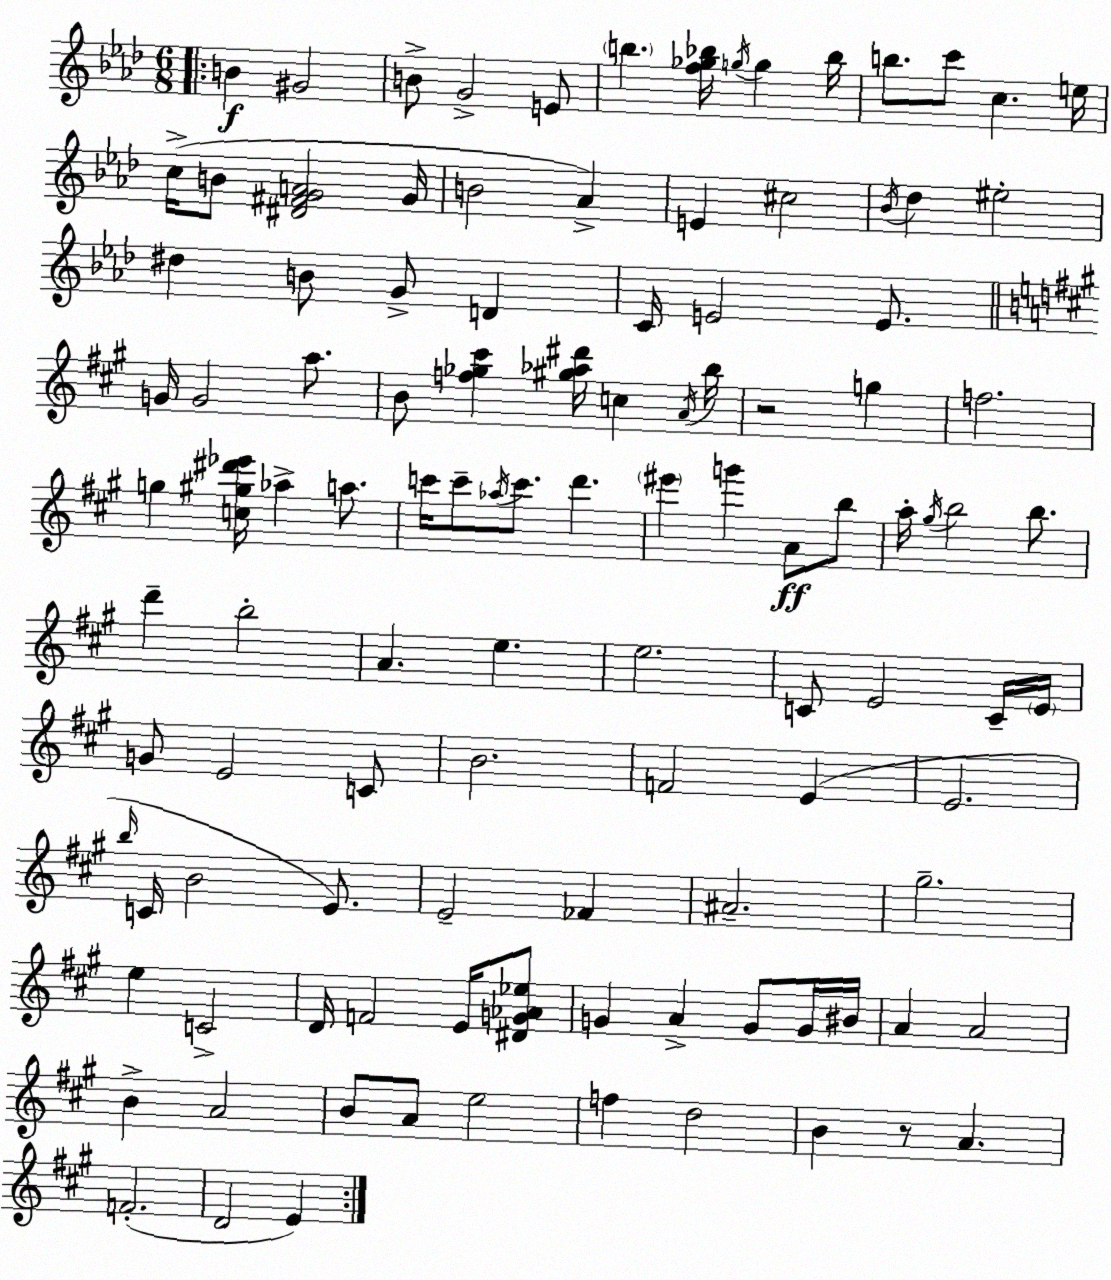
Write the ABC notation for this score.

X:1
T:
M:6/8
L:1/8
K:Ab
|: !f!=B2 ^G4 | !accent!=B !accent!G4 =E | =b3 [f_g_b]/2 {/=g/2} =g2 _b/2 | =b3/2 c' c3 =e/2 |
(!accent!c/2 =B [^D^FG=A]4 G/2 | =B4 !accent!A2) | =E2 ^c4 | {/B/2} d2 .^e4 |
^d2 =B !accent!G =D2 | C/2 =E4 =E3/2 ||
K:A
=G/2 =G4 a3/2 | B [=f_gc']2 [^g_a^d']/2 =c2 {/=A/2} b/2 | z4 =g2 | =f6 |
=g2 [=c^g^d'_e']/2 !accent!_a2 =a3/2 | =c'/2 !tenuto!=c' {/_a/2} =c'3/2 d'3 | ^e'2 =g'2 !ff!A b | .a/2 {/g/2} b4 b3/2 |
!tenuto!d'2 .b4 | A3 e3 | e6 | =C E4 !tenuto!=C/2 E/2 |
=G E4 =C | B6 | =F4 (E2 | E6 |
{b/2} =C/2 B4 E3/2) | !tenuto!E4 _F2 | !tenuto!^A6 | !tenuto!g6 |
e2 !accent!=C4 | D/2 =F4 E/2 [^D=G_A_e] | =G2 !accent!A2 =G =G/2 ^B/2 | A2 A4 |
!accent!B2 A4 | B A e4 | =f2 d4 | B2 z A3 |
(.=F6 | D4 E2) :|